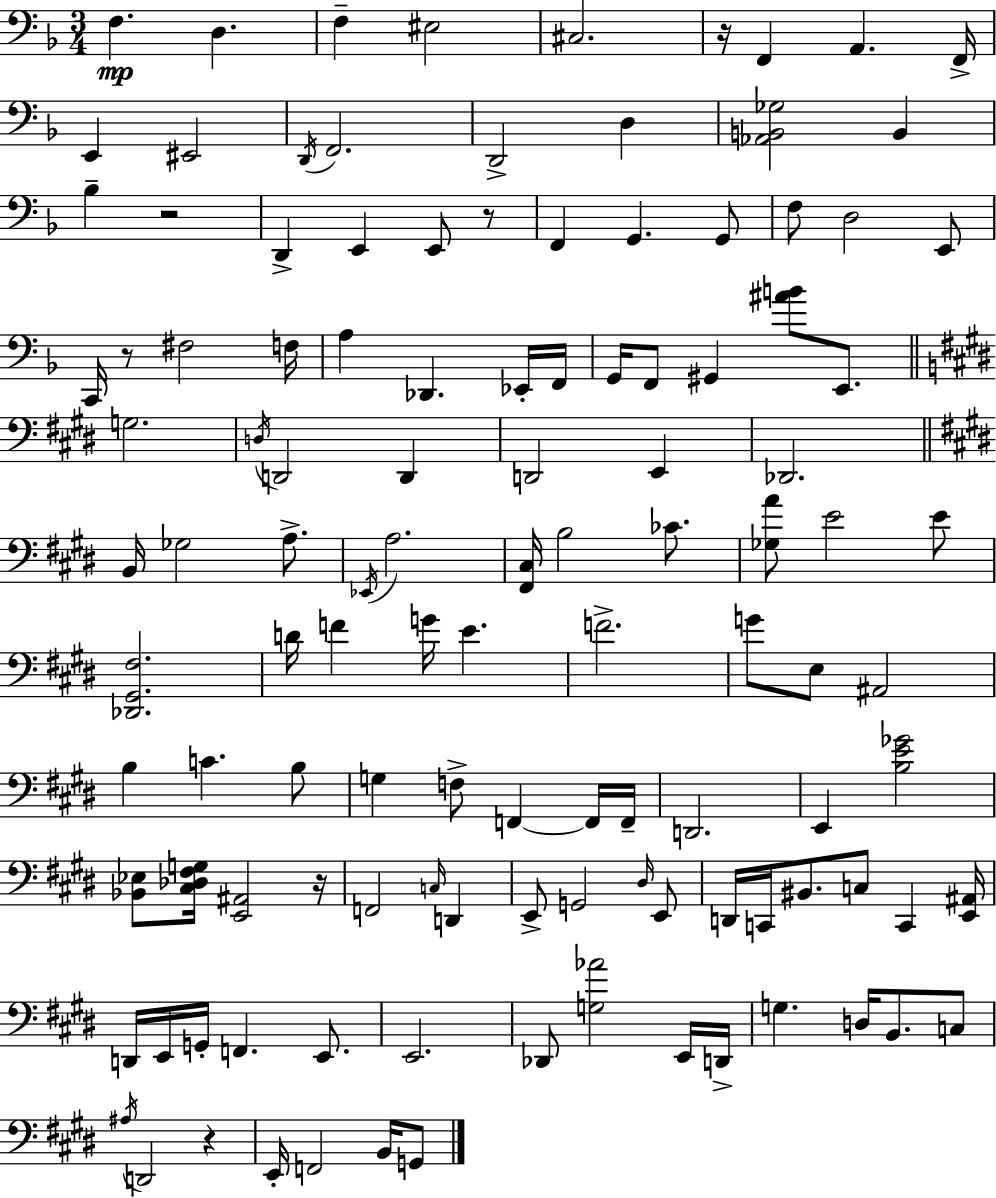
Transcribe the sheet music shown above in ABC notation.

X:1
T:
M:3/4
L:1/8
K:Dm clef=bass
!mp!F,3 D,3 | !tenuto!F,2 ^E,4 | ^C,6 | z/2 F,,2 A,,3 !accent!F,,/2 |
E,,2 ^E,,4 | {/D,,/2} F,,6 | !accent!D,,4 D,2 | [_A,,=B,,_G,]4 =B,,2 |
!tenuto!B,2 z4 | !accent!D,,2 E,,2 E,, z | F,,2 G,,3 G,, | F, D,4 E,, |
C,,/2 z ^F,4 =F,/2 | A,2 _D,,3 ._E,,/2 F,,/2 | G,,/2 F,, ^G,,2 [^A=B] E,,3/2 ||
K:E clef=bass
=G,6 | {/=D,/2} =D,,4 =D,,2 | =D,,4 E,,2 | _D,,6 ||
K:E clef=bass
B,,/2 _G,4 !accent!A,3/2 | {/_E,,/2} A,6 | [F,,C,]/2 B,4 _C3/2 | [_G,A] E4 E |
[_D,,G,,F,]6 | =D/2 =F2 =G/2 E3 | !accent!=F6 | =G E, ^A,,4 |
B,2 =C3 B, | =G,2 !accent!=F, =F,,2- =F,,/2 !tenuto!=F,,/2 | =D,,6 | E,,2 [B,E_G]4 |
[_B,,_E,] [C,_D,F,=G,]/2 [=E,,^A,,]4 z/2 | =F,,4 {=C,/2} =D,,2 | !accent!E,, =G,,4 {D,/2} E,, | =D,,/2 =C,,/2 ^B,,3/2 =C, =C,,2 [E,,^A,,]/2 |
=D,,/2 E,,/2 .=G,,/2 =F,,3 E,,3/2 | E,,6 | _D,, [=G,_A]4 E,,/2 !accent!=D,,/2 | =G,3 =D,/2 B,,3/2 =C, |
{/^A,/2} =D,,4 z2 | .E,,/2 =F,,4 B,,/2 =G,, |]